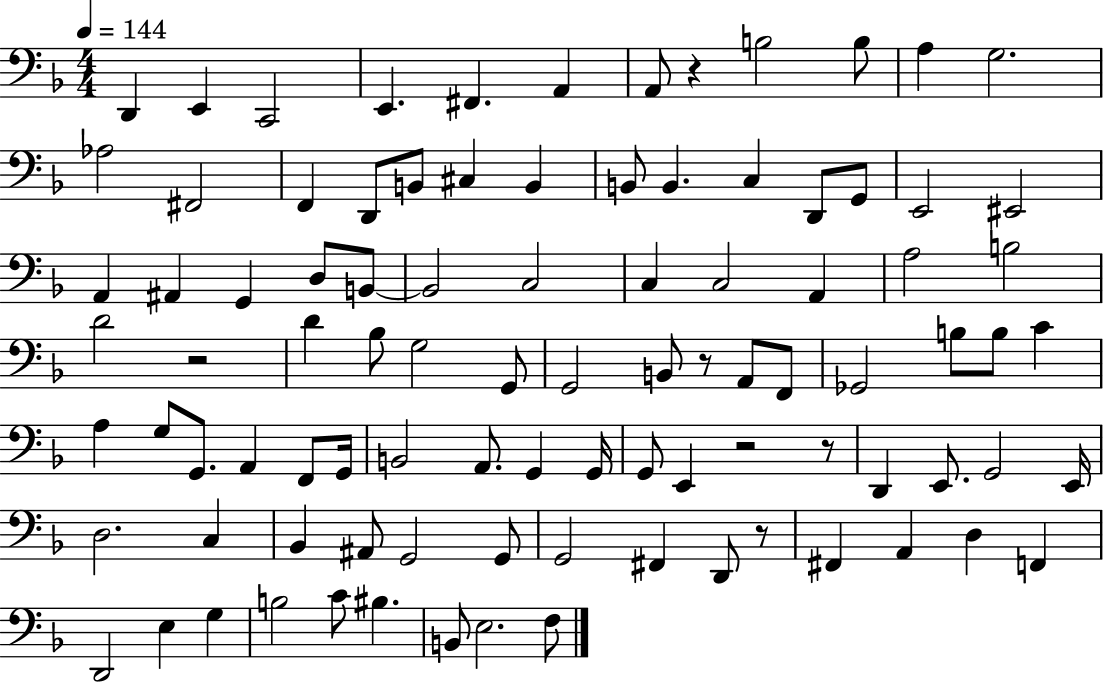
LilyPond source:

{
  \clef bass
  \numericTimeSignature
  \time 4/4
  \key f \major
  \tempo 4 = 144
  d,4 e,4 c,2 | e,4. fis,4. a,4 | a,8 r4 b2 b8 | a4 g2. | \break aes2 fis,2 | f,4 d,8 b,8 cis4 b,4 | b,8 b,4. c4 d,8 g,8 | e,2 eis,2 | \break a,4 ais,4 g,4 d8 b,8~ | b,2 c2 | c4 c2 a,4 | a2 b2 | \break d'2 r2 | d'4 bes8 g2 g,8 | g,2 b,8 r8 a,8 f,8 | ges,2 b8 b8 c'4 | \break a4 g8 g,8. a,4 f,8 g,16 | b,2 a,8. g,4 g,16 | g,8 e,4 r2 r8 | d,4 e,8. g,2 e,16 | \break d2. c4 | bes,4 ais,8 g,2 g,8 | g,2 fis,4 d,8 r8 | fis,4 a,4 d4 f,4 | \break d,2 e4 g4 | b2 c'8 bis4. | b,8 e2. f8 | \bar "|."
}